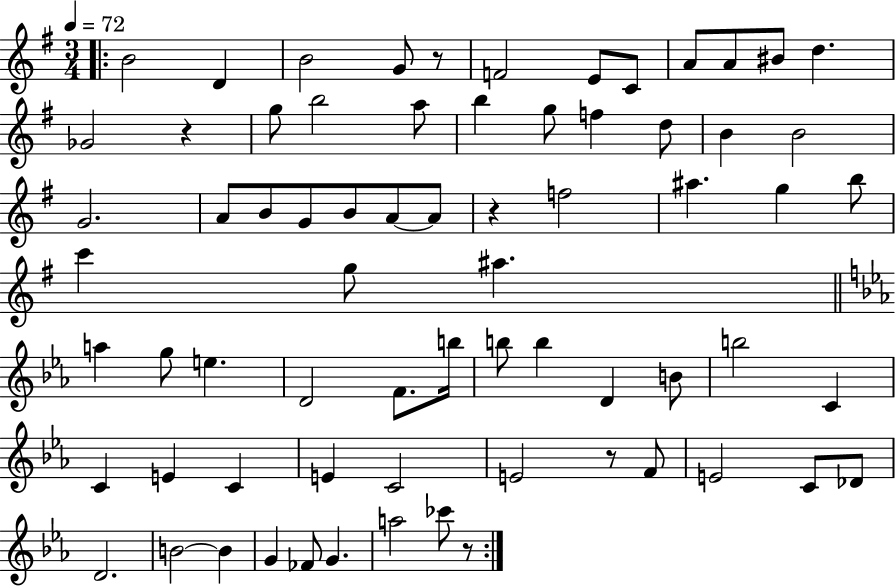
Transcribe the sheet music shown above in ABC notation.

X:1
T:
M:3/4
L:1/8
Q:1/4=72
K:G
|: B4 D2 | B4 G z | =F4 E C | A A ^B d3 |
_G4 z2 | g b4 a | b2 g =f2 d | B2 B4 |
G6 | A B G B A- A | z2 =f4 | ^a3 g2 b |
c'2 g ^a3 ||
K:Eb
=a2 g =e3 | D4 F3/2 =b/2 | =b =b2 D2 =B | =b4 C2 |
C2 =E2 C2 | =E2 C4 | =E4 z F | =E4 C _D |
D6 | =B4- =B2 | G2 _F G3 | =a4 _c' z :|